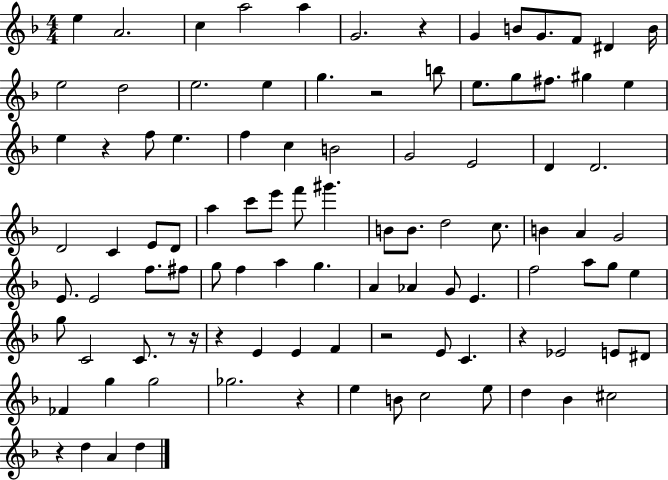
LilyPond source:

{
  \clef treble
  \numericTimeSignature
  \time 4/4
  \key f \major
  e''4 a'2. | c''4 a''2 a''4 | g'2. r4 | g'4 b'8 g'8. f'8 dis'4 b'16 | \break e''2 d''2 | e''2. e''4 | g''4. r2 b''8 | e''8. g''8 fis''8. gis''4 e''4 | \break e''4 r4 f''8 e''4. | f''4 c''4 b'2 | g'2 e'2 | d'4 d'2. | \break d'2 c'4 e'8 d'8 | a''4 c'''8 e'''8 f'''8 gis'''4. | b'8 b'8. d''2 c''8. | b'4 a'4 g'2 | \break e'8. e'2 f''8. fis''8 | g''8 f''4 a''4 g''4. | a'4 aes'4 g'8 e'4. | f''2 a''8 g''8 e''4 | \break g''8 c'2 c'8. r8 r16 | r4 e'4 e'4 f'4 | r2 e'8 c'4. | r4 ees'2 e'8 dis'8 | \break fes'4 g''4 g''2 | ges''2. r4 | e''4 b'8 c''2 e''8 | d''4 bes'4 cis''2 | \break r4 d''4 a'4 d''4 | \bar "|."
}